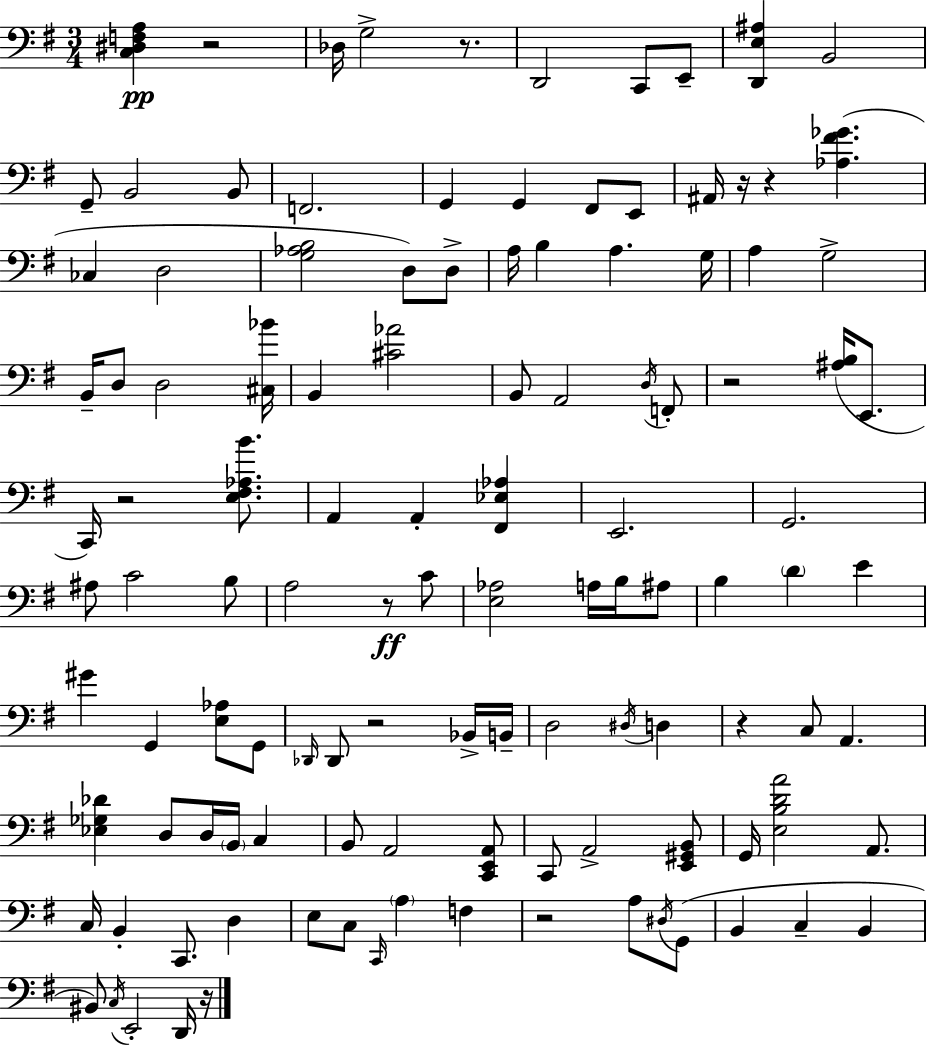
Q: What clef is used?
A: bass